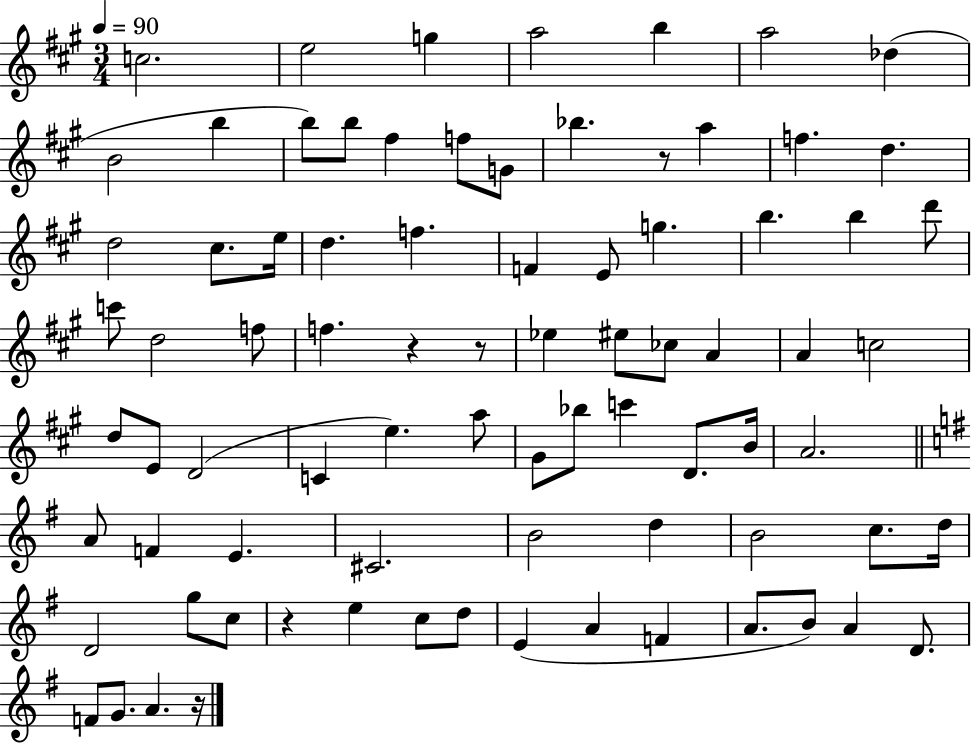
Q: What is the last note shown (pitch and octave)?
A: A4